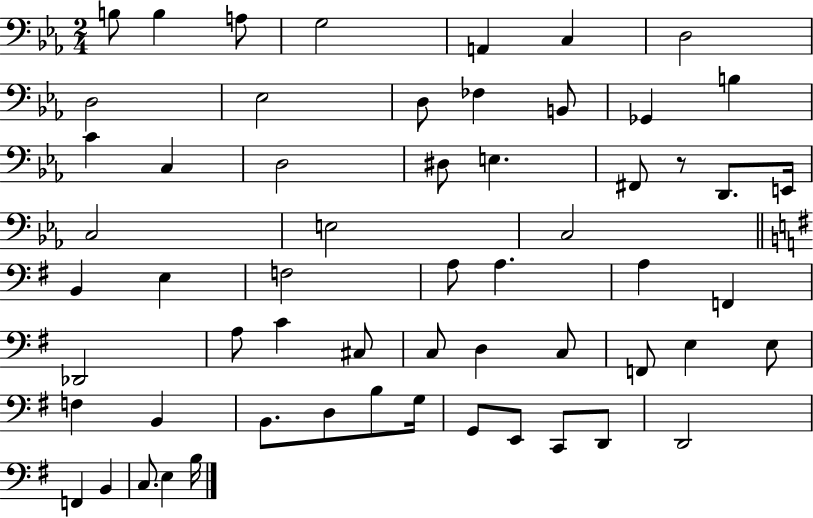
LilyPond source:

{
  \clef bass
  \numericTimeSignature
  \time 2/4
  \key ees \major
  b8 b4 a8 | g2 | a,4 c4 | d2 | \break d2 | ees2 | d8 fes4 b,8 | ges,4 b4 | \break c'4 c4 | d2 | dis8 e4. | fis,8 r8 d,8. e,16 | \break c2 | e2 | c2 | \bar "||" \break \key g \major b,4 e4 | f2 | a8 a4. | a4 f,4 | \break des,2 | a8 c'4 cis8 | c8 d4 c8 | f,8 e4 e8 | \break f4 b,4 | b,8. d8 b8 g16 | g,8 e,8 c,8 d,8 | d,2 | \break f,4 b,4 | c8. e4 b16 | \bar "|."
}